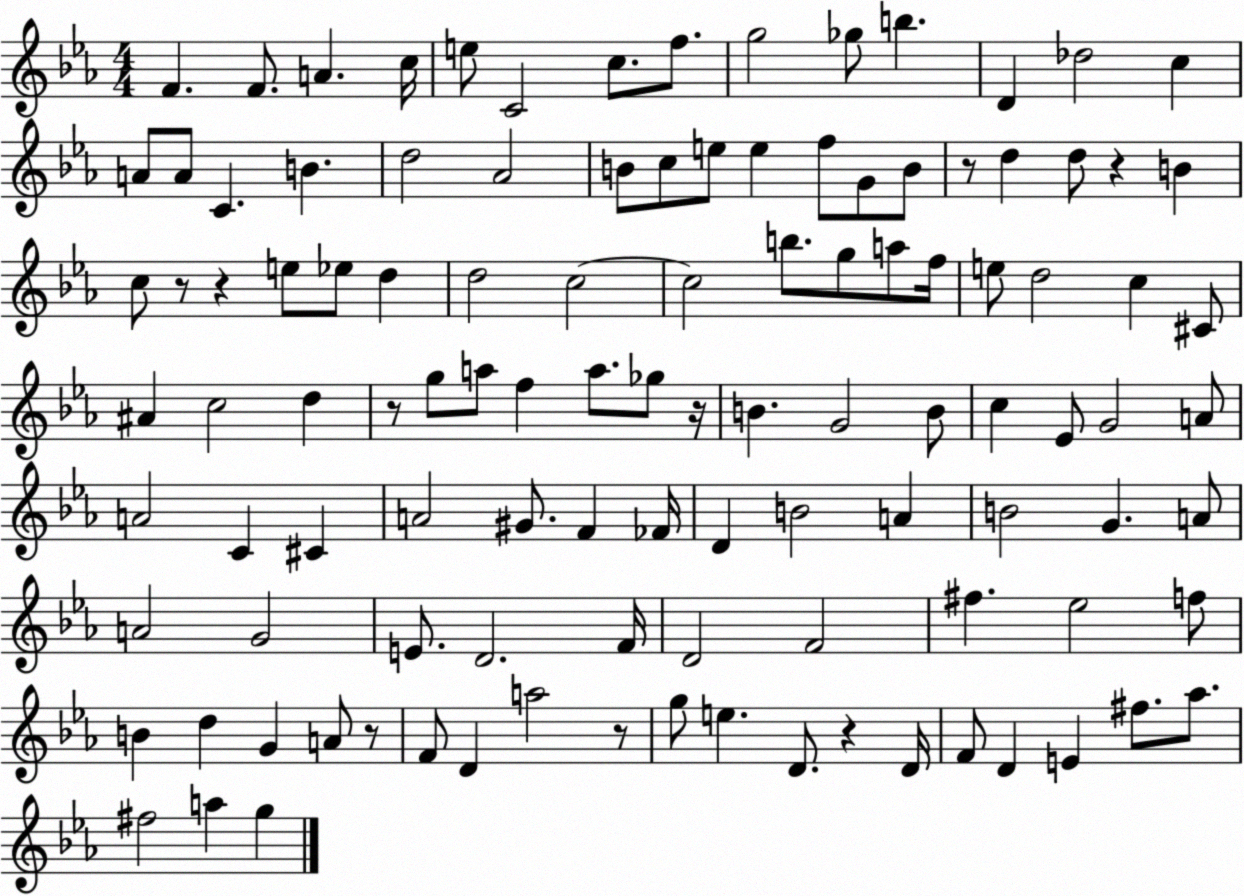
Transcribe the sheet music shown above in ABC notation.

X:1
T:
M:4/4
L:1/8
K:Eb
F3 F3/2 =A3 c/2 | =e C4 c3/2 f3/2 | g4 _g =b3 | D2 _d4 c2 |
=A =A C3 =B3 | d4 A4 | =B c =e =e2 f G =B | z d2 d z2 =B2 |
c z z2 =e _e d2 | d4 c4- | c4 =b3/2 g =a f/2 | =e d4 c2 ^C |
^A2 c4 d2 | z g =a f2 =a3/2 _g z/2 | =B3 G4 =B | c2 E G4 =A |
=A4 C2 ^C2 | =A4 ^G3/2 F2 _F/2 | D2 =B4 =A2 | =B4 G3 =A |
=A4 G4 | =E3/2 D6 F/2 | D4 F4 | ^f3 e4 =f |
=B2 d2 G2 =A z | F D2 =a4 z | g =e3 D3/2 z2 D/2 | F D2 =E2 ^f3/2 a3/2 |
^f4 =a2 g2 |]